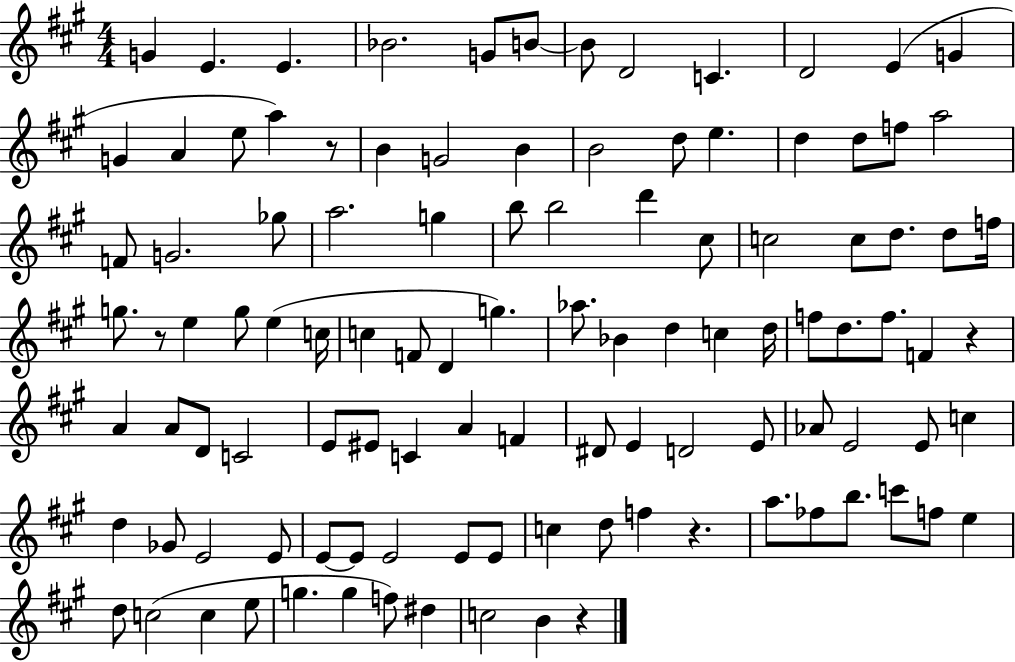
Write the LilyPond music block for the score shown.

{
  \clef treble
  \numericTimeSignature
  \time 4/4
  \key a \major
  g'4 e'4. e'4. | bes'2. g'8 b'8~ | b'8 d'2 c'4. | d'2 e'4( g'4 | \break g'4 a'4 e''8 a''4) r8 | b'4 g'2 b'4 | b'2 d''8 e''4. | d''4 d''8 f''8 a''2 | \break f'8 g'2. ges''8 | a''2. g''4 | b''8 b''2 d'''4 cis''8 | c''2 c''8 d''8. d''8 f''16 | \break g''8. r8 e''4 g''8 e''4( c''16 | c''4 f'8 d'4 g''4.) | aes''8. bes'4 d''4 c''4 d''16 | f''8 d''8. f''8. f'4 r4 | \break a'4 a'8 d'8 c'2 | e'8 eis'8 c'4 a'4 f'4 | dis'8 e'4 d'2 e'8 | aes'8 e'2 e'8 c''4 | \break d''4 ges'8 e'2 e'8 | e'8~ e'8 e'2 e'8 e'8 | c''4 d''8 f''4 r4. | a''8. fes''8 b''8. c'''8 f''8 e''4 | \break d''8 c''2( c''4 e''8 | g''4. g''4 f''8) dis''4 | c''2 b'4 r4 | \bar "|."
}